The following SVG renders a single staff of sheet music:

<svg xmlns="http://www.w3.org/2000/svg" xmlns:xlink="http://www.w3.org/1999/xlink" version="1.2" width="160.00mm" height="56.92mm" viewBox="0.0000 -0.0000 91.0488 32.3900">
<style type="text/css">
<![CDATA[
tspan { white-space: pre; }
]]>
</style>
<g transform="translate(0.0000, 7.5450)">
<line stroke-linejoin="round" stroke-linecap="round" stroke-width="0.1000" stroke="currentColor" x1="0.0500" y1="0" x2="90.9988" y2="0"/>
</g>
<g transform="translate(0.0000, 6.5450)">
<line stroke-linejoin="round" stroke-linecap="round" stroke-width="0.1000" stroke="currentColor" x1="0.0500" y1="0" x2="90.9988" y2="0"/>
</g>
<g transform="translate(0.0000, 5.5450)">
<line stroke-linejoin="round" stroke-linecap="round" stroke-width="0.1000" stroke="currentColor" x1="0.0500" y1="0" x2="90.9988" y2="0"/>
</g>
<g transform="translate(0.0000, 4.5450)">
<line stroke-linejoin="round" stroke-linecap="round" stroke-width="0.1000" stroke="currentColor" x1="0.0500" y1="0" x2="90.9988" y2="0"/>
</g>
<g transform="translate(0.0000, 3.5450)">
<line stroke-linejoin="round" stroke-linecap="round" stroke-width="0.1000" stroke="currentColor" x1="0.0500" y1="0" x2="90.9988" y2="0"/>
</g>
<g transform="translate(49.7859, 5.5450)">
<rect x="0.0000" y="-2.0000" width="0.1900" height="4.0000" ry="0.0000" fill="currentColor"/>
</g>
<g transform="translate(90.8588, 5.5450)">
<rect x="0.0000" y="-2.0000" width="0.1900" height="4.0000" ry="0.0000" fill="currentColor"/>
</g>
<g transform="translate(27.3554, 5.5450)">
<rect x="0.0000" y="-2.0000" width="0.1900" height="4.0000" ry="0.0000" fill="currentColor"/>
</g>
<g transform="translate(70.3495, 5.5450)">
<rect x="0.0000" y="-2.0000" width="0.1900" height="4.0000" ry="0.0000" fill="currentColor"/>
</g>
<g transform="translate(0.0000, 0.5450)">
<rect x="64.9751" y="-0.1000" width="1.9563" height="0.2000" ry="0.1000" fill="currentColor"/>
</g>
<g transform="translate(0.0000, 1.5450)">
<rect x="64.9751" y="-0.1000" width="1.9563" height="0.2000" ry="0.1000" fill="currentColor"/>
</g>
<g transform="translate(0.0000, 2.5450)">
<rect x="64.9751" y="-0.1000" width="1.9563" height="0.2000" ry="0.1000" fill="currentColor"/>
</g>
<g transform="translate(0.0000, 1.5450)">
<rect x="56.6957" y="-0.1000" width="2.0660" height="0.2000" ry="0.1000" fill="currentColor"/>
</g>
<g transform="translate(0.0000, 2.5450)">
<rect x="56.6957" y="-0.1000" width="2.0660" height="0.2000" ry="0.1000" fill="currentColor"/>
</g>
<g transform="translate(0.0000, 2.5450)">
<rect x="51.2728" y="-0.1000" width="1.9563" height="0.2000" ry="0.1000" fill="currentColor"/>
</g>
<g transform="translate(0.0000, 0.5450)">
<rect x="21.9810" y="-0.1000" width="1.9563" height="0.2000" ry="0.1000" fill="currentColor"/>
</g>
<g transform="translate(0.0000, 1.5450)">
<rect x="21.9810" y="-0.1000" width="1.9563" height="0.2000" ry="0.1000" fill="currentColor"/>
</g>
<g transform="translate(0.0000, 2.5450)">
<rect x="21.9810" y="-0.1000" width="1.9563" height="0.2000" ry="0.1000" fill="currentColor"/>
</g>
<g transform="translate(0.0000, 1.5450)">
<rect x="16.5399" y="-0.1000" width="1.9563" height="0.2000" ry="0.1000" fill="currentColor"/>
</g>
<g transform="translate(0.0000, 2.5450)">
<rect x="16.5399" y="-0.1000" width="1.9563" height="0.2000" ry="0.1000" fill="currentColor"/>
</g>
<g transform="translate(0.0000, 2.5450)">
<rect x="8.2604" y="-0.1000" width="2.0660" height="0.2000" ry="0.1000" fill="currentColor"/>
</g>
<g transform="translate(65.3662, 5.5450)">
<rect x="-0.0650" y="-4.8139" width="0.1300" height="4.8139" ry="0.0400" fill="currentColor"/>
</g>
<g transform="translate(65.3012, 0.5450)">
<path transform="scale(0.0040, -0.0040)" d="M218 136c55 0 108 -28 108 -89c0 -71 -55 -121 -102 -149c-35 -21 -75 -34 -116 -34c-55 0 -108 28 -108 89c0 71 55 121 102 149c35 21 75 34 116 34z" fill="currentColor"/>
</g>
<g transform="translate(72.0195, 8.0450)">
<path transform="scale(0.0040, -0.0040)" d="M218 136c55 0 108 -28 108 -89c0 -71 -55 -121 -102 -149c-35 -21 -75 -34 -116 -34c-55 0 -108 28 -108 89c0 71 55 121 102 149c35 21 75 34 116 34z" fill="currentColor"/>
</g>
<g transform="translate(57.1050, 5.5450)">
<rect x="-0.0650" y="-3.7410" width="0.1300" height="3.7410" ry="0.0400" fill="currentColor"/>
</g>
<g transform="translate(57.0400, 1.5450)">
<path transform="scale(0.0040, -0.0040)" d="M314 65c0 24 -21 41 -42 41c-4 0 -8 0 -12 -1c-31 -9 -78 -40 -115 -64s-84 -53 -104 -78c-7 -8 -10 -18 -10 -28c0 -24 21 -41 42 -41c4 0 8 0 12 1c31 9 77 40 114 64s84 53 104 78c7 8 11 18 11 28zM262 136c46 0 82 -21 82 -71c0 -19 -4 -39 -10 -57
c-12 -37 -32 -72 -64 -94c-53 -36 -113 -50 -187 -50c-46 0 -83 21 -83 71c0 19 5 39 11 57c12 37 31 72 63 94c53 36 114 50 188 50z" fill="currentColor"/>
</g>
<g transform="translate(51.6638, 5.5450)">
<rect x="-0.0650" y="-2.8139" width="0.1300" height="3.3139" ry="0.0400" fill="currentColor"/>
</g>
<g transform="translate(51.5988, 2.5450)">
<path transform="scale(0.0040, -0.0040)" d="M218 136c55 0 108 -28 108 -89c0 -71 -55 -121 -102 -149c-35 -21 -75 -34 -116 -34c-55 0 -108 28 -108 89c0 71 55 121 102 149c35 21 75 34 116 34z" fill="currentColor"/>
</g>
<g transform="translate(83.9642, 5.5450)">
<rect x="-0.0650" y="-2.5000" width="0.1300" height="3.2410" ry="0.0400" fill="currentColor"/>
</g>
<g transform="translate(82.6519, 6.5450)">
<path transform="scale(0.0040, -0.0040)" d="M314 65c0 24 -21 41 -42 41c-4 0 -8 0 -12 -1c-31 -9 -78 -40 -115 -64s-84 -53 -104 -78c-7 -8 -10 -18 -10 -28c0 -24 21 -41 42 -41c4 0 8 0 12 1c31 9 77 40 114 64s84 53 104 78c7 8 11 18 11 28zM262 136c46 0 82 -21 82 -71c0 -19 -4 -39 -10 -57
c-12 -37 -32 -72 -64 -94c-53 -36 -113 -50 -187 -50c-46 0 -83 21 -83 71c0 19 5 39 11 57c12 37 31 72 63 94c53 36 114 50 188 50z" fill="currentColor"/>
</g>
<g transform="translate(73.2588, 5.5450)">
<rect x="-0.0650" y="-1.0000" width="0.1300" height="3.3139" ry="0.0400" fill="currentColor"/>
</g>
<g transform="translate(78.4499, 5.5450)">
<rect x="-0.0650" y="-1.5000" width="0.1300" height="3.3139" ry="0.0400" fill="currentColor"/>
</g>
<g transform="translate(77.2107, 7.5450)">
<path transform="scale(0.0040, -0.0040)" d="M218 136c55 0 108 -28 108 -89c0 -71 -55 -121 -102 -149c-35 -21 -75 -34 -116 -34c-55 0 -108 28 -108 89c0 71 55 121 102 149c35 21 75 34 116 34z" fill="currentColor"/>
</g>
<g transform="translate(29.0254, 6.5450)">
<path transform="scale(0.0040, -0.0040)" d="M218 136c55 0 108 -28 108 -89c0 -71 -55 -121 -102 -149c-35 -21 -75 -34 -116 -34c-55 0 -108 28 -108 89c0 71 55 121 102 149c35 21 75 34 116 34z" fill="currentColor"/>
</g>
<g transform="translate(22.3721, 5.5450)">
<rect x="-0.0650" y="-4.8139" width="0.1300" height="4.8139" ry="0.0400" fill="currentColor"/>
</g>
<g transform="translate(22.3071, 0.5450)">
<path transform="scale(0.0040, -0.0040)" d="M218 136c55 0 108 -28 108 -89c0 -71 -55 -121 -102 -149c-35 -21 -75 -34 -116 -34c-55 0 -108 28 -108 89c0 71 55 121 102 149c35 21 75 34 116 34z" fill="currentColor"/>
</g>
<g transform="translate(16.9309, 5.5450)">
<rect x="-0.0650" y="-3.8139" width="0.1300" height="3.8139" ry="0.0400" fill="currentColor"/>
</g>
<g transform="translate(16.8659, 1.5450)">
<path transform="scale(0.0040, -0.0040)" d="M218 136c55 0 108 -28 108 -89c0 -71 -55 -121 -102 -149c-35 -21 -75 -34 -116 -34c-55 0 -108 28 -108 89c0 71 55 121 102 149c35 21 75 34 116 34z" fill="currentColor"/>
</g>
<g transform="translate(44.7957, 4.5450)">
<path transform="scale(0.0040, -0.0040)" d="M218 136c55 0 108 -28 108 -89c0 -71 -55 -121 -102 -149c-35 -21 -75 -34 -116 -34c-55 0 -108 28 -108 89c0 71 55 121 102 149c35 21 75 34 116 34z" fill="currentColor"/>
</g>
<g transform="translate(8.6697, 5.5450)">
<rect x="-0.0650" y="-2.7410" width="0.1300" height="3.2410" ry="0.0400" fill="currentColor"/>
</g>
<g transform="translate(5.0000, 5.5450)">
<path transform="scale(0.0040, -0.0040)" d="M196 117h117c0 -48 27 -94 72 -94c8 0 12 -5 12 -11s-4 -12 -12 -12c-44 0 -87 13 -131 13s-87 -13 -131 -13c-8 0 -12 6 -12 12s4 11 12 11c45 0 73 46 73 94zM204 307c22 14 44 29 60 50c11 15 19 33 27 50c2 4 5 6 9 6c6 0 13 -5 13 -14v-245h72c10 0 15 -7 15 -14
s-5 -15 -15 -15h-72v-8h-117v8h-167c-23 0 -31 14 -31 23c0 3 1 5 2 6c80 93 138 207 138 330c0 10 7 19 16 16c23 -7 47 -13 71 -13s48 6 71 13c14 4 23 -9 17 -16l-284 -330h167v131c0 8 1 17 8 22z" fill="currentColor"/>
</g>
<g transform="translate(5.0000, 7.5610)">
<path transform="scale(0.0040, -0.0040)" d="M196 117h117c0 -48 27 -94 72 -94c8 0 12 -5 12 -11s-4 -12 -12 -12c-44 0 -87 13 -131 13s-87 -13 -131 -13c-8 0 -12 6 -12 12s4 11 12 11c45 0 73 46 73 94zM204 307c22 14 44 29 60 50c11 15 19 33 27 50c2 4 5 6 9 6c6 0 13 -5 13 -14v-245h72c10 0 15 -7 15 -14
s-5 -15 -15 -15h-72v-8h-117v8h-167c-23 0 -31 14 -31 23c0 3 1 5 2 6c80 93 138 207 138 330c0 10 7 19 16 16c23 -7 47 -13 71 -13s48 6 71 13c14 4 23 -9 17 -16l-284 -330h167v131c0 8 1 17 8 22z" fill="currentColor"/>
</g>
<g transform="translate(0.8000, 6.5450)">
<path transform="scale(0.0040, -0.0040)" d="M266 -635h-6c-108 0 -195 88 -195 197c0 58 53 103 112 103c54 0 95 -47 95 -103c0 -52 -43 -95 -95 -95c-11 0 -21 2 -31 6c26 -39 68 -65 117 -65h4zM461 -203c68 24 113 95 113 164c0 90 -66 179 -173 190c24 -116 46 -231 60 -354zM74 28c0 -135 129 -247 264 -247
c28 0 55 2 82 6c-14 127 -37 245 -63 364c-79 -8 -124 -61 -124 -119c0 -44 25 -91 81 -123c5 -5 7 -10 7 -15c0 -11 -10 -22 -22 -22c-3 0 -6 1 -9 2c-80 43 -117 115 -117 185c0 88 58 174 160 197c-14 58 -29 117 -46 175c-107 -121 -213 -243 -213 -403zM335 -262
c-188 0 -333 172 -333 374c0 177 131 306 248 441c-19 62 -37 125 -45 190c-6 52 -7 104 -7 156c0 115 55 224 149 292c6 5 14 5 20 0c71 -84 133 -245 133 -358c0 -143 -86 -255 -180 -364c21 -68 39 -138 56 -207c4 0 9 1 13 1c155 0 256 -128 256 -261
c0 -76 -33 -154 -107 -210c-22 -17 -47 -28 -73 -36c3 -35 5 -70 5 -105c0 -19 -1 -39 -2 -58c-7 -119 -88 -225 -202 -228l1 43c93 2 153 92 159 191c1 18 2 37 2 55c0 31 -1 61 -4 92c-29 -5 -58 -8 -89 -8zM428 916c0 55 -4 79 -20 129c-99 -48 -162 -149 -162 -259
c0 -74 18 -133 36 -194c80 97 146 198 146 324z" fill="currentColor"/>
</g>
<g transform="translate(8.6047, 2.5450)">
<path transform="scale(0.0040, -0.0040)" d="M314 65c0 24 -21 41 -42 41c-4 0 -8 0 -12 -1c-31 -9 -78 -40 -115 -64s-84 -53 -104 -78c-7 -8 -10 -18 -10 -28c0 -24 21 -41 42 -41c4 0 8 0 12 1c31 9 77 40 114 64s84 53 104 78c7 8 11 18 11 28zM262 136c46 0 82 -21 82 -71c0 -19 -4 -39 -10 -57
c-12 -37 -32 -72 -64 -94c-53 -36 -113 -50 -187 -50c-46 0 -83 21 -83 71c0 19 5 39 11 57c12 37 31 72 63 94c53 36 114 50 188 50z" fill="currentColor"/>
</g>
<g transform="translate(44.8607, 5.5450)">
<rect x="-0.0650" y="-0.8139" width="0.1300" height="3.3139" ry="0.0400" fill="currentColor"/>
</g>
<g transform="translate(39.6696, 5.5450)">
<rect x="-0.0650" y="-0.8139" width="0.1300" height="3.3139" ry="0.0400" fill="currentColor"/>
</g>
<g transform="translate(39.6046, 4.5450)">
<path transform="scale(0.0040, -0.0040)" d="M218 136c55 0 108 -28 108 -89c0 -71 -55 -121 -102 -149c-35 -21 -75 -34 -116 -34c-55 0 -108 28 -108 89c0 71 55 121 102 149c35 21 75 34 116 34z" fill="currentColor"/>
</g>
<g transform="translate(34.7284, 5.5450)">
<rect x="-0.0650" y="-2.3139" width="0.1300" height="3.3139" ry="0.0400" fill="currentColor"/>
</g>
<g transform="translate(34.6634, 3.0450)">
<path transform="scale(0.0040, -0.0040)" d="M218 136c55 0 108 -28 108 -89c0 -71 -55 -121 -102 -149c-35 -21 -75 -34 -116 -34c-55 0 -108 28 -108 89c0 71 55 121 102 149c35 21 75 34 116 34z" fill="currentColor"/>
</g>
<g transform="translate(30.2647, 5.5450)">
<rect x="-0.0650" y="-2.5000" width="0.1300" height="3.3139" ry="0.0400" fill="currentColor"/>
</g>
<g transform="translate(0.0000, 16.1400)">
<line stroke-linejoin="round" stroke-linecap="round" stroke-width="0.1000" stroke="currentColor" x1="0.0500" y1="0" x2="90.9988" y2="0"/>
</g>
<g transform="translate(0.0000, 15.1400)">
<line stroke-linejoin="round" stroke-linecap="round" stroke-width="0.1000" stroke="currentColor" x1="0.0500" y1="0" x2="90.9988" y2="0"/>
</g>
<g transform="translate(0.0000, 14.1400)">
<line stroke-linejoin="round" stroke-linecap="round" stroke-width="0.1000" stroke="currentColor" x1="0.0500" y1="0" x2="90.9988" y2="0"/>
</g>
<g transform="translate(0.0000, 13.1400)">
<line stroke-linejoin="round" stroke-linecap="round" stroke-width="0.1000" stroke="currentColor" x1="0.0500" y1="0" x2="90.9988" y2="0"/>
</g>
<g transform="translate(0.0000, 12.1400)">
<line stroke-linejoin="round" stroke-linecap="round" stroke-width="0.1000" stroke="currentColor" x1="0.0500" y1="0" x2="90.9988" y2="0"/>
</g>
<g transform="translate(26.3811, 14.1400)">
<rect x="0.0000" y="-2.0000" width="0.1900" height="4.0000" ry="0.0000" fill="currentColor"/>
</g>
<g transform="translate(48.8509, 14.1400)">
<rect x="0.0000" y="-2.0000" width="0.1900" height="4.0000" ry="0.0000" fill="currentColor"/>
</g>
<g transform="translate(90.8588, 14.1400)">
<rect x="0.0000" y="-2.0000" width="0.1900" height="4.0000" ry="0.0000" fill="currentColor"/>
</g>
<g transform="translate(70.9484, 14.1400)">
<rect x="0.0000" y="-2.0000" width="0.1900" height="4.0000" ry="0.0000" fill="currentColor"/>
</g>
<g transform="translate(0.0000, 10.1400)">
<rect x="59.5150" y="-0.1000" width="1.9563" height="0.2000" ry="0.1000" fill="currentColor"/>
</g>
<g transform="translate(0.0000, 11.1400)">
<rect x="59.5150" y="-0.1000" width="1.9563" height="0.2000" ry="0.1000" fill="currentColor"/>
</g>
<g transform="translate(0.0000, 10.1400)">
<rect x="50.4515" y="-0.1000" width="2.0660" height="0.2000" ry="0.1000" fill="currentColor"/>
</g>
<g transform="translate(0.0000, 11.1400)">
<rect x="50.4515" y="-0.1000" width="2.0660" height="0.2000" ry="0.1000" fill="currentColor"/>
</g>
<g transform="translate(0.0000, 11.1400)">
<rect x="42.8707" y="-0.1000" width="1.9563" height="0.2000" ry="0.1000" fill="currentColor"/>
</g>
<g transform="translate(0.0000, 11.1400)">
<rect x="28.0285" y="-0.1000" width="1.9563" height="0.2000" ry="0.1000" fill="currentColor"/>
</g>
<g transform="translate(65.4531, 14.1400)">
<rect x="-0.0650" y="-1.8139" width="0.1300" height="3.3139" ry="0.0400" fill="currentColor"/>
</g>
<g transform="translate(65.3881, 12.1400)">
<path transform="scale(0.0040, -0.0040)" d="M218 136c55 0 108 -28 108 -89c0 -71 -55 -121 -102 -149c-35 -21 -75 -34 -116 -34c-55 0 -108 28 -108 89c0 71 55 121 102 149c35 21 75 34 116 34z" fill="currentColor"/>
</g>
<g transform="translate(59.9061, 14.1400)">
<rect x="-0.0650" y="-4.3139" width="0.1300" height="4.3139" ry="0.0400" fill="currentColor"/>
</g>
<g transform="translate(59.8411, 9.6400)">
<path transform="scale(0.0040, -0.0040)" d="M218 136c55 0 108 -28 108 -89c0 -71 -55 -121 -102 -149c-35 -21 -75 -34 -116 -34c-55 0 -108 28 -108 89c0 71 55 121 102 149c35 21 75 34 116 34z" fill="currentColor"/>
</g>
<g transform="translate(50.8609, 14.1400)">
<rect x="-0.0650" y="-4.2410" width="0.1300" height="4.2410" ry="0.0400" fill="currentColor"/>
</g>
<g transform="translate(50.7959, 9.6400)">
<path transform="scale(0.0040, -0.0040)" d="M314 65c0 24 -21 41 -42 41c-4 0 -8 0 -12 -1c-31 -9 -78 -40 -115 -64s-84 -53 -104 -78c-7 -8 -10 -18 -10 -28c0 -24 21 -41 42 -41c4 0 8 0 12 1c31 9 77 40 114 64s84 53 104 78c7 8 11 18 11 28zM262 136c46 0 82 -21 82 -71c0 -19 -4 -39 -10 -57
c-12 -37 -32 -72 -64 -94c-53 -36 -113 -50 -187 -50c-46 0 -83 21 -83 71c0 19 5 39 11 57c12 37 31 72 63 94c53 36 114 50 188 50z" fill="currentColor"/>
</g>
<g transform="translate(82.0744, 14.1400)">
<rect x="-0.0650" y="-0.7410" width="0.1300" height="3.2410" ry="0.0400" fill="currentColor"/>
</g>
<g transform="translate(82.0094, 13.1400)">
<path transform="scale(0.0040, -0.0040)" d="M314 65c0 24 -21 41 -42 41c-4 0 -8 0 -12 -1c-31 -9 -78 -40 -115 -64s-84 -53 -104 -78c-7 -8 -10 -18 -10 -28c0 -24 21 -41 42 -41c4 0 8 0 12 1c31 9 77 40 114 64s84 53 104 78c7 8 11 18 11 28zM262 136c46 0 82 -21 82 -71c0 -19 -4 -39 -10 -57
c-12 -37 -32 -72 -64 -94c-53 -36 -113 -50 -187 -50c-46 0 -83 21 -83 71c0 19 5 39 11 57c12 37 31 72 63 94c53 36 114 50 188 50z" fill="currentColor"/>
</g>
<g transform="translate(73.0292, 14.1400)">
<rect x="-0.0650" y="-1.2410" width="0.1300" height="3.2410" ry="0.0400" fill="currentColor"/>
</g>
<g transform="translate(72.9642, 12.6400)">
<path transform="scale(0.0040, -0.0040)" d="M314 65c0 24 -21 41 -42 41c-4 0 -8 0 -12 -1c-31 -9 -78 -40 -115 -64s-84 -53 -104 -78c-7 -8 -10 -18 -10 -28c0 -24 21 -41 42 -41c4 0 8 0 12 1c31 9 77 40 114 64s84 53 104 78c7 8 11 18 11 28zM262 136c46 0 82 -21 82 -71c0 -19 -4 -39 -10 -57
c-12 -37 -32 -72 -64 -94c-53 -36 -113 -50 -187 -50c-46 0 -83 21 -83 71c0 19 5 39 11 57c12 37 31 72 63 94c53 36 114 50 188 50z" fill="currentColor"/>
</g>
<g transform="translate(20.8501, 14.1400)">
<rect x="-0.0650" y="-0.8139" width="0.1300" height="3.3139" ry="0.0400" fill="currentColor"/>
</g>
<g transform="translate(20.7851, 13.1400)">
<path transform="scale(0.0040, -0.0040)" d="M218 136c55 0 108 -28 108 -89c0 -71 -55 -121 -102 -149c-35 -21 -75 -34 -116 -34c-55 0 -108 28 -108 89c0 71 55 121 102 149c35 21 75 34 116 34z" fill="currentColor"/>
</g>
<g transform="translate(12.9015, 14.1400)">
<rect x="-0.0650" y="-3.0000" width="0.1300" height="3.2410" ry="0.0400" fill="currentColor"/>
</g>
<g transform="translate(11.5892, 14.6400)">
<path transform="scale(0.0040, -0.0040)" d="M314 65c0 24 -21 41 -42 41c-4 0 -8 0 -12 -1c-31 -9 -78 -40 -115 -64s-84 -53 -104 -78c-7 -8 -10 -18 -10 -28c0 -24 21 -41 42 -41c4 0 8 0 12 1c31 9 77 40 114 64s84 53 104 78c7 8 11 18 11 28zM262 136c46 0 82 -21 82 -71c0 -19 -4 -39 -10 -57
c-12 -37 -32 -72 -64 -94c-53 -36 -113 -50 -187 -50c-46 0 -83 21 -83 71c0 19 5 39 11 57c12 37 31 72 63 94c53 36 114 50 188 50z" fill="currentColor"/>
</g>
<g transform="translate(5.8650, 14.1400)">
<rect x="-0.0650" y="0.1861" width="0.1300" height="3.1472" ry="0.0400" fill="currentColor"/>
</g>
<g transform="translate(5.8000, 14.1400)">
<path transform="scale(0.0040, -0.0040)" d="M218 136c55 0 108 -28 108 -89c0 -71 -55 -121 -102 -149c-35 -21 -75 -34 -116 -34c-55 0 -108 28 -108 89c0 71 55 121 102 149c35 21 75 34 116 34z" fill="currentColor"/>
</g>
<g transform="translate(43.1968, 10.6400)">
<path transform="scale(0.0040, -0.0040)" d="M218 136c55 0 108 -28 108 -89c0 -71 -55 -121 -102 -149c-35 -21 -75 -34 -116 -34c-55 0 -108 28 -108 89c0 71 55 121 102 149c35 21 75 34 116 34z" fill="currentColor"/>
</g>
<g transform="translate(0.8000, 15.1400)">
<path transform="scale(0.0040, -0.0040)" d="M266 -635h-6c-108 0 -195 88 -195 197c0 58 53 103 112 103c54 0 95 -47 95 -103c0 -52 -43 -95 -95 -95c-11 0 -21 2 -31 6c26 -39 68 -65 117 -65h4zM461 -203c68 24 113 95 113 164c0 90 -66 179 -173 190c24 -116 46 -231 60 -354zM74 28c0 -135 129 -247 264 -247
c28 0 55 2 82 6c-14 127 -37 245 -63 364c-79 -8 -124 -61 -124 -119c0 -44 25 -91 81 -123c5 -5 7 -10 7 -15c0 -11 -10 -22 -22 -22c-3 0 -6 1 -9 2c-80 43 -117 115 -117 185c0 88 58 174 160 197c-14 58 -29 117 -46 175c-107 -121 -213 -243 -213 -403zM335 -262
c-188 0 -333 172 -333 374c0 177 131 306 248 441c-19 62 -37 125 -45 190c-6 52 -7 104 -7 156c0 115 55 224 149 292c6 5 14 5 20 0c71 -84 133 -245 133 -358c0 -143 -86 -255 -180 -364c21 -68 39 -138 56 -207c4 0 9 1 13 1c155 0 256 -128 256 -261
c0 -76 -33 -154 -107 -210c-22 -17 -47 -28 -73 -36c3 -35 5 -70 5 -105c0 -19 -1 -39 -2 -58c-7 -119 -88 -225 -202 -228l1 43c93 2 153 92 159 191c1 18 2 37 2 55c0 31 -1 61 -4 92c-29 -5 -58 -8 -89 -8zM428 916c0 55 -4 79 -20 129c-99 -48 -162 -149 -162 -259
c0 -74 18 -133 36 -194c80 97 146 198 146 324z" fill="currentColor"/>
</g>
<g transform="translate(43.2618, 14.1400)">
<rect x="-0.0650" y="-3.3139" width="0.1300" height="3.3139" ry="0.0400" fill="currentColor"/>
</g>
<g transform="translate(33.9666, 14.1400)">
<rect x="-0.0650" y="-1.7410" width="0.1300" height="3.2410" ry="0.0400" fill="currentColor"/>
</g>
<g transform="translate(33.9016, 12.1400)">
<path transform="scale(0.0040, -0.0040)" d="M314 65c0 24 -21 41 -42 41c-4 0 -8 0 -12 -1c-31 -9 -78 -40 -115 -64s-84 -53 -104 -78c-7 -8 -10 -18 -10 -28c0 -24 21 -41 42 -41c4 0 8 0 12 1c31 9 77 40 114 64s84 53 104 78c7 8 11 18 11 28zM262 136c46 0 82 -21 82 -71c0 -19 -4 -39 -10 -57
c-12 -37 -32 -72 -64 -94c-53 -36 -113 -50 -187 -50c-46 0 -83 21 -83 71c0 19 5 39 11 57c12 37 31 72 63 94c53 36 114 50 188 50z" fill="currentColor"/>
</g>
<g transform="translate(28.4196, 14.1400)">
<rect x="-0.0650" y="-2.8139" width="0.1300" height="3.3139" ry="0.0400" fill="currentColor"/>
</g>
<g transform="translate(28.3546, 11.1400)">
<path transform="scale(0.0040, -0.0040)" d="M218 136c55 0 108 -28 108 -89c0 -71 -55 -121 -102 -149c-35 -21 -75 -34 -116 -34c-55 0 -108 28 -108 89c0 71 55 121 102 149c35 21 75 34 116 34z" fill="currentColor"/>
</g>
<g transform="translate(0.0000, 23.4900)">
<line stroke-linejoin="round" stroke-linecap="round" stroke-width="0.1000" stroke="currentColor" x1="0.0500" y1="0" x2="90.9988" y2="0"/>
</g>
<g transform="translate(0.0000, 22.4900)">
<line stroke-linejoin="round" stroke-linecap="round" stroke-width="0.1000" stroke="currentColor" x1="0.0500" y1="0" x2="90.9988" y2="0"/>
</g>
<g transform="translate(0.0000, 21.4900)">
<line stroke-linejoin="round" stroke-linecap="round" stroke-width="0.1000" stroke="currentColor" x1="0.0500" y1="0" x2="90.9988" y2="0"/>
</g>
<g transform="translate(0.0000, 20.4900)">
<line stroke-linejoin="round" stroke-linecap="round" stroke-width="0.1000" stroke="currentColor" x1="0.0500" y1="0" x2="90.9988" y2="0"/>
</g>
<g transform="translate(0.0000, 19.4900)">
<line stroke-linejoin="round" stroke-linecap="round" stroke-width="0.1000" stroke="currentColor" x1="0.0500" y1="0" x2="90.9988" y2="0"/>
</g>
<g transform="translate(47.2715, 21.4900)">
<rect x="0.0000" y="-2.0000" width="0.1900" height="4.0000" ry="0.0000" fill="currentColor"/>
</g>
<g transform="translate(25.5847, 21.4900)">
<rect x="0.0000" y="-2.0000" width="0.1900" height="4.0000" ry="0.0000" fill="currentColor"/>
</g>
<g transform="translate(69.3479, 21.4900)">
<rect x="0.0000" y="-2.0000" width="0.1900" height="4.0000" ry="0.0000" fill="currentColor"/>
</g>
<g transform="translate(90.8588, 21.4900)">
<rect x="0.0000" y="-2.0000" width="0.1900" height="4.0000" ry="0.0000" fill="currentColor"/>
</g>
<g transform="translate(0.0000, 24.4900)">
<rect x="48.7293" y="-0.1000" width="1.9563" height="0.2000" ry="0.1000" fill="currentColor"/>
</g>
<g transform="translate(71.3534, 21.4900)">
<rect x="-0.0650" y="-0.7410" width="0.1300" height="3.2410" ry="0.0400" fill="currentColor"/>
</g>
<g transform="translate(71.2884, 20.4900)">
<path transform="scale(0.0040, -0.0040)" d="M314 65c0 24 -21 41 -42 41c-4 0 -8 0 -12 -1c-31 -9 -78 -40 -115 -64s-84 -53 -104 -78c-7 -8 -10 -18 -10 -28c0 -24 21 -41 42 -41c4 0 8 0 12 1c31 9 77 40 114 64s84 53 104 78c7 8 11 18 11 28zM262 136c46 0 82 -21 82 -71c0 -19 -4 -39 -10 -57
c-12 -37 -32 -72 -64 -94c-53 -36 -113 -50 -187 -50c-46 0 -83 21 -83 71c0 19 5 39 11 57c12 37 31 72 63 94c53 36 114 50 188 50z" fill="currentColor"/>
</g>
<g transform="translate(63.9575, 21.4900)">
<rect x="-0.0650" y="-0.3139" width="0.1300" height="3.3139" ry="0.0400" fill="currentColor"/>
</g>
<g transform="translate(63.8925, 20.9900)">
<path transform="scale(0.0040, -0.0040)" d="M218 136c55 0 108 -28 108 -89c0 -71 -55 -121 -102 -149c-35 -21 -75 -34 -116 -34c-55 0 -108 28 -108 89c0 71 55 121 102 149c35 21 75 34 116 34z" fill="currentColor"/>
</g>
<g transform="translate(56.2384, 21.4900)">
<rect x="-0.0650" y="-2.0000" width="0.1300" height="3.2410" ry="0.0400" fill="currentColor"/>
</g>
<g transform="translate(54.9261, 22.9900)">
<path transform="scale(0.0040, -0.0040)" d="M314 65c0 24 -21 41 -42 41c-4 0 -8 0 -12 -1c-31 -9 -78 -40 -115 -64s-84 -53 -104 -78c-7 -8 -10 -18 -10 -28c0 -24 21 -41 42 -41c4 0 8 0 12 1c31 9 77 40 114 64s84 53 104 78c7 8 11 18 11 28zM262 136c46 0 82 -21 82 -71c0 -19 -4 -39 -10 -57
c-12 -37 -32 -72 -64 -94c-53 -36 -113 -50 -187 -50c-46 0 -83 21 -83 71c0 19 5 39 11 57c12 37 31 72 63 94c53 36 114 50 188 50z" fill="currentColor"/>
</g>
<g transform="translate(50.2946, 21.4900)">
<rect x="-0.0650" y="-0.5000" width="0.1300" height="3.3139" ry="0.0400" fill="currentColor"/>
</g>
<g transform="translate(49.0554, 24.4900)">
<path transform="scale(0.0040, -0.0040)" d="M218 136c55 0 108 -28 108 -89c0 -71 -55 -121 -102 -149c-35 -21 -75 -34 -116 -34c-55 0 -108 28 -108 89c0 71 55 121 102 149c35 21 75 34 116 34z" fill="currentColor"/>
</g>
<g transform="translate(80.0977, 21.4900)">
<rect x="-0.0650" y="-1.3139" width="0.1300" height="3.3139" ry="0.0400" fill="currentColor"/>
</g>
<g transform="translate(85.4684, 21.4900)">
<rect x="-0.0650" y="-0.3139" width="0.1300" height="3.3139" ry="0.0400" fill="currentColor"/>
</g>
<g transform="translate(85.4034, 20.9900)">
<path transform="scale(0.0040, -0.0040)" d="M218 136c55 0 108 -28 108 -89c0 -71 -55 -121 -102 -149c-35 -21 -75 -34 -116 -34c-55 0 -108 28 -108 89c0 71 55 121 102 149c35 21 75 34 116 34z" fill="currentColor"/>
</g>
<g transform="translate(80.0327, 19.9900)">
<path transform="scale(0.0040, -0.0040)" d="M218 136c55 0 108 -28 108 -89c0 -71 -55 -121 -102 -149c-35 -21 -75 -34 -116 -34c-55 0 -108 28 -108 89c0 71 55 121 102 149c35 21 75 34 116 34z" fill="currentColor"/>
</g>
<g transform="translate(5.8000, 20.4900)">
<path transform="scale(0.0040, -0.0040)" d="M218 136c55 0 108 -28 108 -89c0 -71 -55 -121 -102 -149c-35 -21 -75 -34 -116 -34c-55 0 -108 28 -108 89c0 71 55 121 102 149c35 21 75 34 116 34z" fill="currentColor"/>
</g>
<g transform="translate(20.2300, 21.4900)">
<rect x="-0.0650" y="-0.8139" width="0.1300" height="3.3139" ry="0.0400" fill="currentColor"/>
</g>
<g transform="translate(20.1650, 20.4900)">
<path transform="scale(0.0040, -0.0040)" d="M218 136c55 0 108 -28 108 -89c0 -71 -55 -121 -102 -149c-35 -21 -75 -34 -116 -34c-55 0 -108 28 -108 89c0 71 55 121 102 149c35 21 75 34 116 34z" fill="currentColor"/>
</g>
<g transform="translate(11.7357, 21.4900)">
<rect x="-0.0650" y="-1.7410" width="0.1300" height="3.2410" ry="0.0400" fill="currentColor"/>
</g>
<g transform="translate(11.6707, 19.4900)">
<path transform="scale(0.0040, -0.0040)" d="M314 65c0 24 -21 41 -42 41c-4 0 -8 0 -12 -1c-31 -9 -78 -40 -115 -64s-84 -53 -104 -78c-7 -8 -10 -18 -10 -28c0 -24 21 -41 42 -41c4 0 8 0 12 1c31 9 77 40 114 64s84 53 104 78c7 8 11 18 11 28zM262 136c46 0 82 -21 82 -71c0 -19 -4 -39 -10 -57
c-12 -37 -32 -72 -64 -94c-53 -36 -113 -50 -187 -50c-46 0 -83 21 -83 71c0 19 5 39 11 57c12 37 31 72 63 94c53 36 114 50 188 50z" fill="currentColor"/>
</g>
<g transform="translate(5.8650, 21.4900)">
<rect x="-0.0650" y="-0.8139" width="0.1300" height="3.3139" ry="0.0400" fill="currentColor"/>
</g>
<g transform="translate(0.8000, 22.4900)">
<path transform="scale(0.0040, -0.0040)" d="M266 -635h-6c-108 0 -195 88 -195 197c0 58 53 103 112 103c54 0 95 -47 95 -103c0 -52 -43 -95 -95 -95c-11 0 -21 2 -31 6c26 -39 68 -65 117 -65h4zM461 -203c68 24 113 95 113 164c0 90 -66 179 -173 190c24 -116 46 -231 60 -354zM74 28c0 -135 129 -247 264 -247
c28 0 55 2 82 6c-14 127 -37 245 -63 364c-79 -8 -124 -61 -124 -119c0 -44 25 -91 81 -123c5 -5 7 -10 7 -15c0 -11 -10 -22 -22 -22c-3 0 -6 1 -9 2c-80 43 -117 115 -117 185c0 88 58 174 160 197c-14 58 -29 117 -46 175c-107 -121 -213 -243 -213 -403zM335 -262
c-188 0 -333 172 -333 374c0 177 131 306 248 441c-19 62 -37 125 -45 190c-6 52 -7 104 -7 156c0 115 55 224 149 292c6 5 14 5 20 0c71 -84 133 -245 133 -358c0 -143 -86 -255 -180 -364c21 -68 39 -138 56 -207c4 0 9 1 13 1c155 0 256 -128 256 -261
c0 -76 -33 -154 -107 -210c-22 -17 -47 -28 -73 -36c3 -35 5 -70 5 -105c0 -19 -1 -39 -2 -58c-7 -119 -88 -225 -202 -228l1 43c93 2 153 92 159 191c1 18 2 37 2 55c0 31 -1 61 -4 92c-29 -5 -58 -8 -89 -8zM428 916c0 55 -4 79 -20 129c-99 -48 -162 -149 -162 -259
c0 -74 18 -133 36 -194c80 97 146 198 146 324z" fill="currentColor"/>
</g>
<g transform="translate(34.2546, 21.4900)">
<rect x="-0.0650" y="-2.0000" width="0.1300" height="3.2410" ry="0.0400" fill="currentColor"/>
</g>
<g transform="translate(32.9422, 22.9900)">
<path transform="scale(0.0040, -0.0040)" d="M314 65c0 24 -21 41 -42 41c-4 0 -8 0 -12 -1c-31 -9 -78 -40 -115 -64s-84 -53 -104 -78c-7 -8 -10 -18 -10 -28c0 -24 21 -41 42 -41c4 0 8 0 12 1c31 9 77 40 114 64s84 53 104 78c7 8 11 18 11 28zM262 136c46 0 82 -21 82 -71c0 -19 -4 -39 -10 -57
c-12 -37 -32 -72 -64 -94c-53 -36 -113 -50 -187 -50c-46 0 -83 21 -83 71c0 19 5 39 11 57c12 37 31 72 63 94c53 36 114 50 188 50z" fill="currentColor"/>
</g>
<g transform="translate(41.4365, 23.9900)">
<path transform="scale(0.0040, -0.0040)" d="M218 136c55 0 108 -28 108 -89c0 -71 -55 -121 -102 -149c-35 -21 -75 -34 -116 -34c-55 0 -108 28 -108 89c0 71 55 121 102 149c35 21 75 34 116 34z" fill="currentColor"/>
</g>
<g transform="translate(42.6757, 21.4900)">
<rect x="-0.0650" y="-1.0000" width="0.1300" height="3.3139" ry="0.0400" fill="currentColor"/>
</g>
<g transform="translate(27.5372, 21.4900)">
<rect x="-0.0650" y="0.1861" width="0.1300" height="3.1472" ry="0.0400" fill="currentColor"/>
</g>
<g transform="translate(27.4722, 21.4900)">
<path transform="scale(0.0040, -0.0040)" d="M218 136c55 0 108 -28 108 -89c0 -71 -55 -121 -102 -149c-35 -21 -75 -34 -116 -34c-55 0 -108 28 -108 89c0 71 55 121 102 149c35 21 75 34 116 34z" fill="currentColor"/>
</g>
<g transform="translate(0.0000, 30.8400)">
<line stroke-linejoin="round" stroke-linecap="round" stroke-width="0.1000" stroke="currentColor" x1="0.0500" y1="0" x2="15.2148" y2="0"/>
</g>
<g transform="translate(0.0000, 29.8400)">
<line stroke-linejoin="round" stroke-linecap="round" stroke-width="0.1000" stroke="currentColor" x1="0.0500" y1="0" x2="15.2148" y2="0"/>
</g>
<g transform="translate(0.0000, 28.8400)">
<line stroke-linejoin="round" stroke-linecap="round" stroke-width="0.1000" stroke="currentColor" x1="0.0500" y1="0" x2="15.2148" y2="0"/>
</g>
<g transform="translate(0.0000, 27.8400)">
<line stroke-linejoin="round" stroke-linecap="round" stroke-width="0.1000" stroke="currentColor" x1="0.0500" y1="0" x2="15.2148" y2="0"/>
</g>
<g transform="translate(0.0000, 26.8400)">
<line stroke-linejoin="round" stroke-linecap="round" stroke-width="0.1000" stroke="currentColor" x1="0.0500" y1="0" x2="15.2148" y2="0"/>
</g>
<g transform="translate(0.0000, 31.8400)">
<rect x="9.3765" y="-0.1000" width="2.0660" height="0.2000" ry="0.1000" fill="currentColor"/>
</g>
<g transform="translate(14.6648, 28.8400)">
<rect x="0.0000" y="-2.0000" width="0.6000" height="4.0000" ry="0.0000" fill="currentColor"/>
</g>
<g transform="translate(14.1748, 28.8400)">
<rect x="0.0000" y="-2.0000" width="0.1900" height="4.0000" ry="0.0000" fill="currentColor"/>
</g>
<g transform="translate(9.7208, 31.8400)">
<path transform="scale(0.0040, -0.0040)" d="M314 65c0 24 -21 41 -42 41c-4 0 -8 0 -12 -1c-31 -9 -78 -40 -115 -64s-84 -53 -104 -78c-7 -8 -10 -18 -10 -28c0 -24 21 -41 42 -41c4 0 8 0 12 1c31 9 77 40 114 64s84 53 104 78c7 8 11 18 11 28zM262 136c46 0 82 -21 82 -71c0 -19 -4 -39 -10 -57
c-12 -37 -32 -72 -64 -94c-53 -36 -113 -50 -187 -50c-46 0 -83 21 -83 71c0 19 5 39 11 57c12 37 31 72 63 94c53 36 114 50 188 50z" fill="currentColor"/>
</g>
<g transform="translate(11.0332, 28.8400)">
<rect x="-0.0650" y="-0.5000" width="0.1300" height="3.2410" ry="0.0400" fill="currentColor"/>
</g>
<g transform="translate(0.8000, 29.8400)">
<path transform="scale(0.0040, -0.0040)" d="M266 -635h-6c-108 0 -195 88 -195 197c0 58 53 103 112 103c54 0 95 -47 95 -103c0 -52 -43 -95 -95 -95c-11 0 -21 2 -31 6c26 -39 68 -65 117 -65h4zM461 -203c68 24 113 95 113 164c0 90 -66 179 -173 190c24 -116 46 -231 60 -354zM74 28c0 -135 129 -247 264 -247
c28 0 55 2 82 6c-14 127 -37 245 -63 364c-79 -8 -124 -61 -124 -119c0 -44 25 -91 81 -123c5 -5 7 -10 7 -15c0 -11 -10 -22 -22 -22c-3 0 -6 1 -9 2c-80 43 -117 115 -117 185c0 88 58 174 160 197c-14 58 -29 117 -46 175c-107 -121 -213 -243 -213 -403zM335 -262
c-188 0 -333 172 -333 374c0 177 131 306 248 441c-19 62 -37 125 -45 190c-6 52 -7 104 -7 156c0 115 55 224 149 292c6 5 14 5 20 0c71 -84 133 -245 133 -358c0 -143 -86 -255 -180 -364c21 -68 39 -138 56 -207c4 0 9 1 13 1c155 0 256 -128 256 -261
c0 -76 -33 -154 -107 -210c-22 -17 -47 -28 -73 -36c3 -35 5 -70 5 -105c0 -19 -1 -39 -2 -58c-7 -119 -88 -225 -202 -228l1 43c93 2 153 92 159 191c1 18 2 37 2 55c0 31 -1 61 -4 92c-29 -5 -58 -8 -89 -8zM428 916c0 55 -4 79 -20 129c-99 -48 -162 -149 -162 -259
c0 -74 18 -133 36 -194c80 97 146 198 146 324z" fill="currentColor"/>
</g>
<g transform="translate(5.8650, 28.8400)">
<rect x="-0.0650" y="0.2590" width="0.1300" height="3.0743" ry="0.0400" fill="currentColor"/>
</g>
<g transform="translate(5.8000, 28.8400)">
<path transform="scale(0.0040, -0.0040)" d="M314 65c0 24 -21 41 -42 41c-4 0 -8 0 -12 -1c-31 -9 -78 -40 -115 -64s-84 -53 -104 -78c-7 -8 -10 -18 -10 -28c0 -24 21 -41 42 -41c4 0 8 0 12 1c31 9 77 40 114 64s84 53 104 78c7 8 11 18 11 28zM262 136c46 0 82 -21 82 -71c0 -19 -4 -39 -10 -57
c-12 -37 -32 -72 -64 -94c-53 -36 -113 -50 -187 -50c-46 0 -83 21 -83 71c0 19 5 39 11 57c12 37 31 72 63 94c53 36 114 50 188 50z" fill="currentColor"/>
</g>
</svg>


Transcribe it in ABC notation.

X:1
T:
M:4/4
L:1/8
K:C
a4 c'2 e'2 | G2 g2 d2 d2 | a2 c'4 e'2 | D2 E2 G4 |
B2 A4 d2 | a2 f4 b2 | d'4 d'2 f2 | e4 d4 |
d2 f4 d2 | B2 F4 D2 | C2 F4 c2 | d4 e2 c2 |
B4 C4 |]